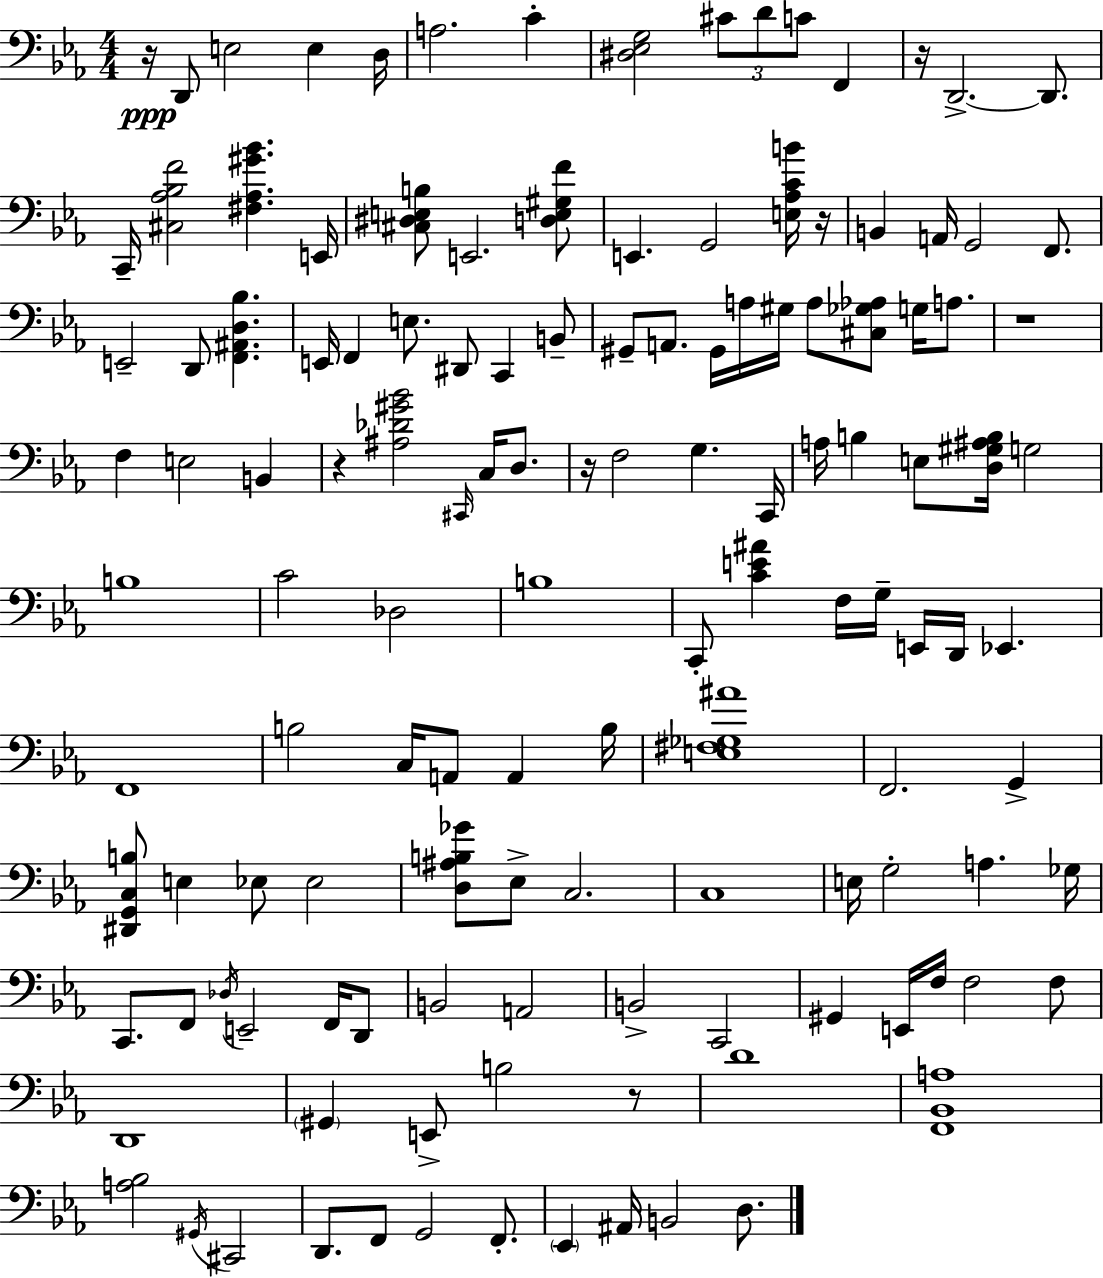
R/s D2/e E3/h E3/q D3/s A3/h. C4/q [D#3,Eb3,G3]/h 3(C#4/e D4/e C4/e) F2/q R/s D2/h. D2/e. C2/s [C#3,Ab3,Bb3,F4]/h [F#3,Ab3,G#4,Bb4]/q. E2/s [C#3,D#3,E3,B3]/e E2/h. [D3,E3,G#3,F4]/e E2/q. G2/h [E3,Ab3,C4,B4]/s R/s B2/q A2/s G2/h F2/e. E2/h D2/e [F2,A#2,D3,Bb3]/q. E2/s F2/q E3/e. D#2/e C2/q B2/e G#2/e A2/e. G#2/s A3/s G#3/s A3/e [C#3,Gb3,Ab3]/e G3/s A3/e. R/w F3/q E3/h B2/q R/q [A#3,Db4,G#4,Bb4]/h {C#2/s} C3/s D3/e. R/s F3/h G3/q. C2/s A3/s B3/q E3/e [D3,G#3,A#3,B3]/s G3/h B3/w C4/h Db3/h B3/w C2/e [C4,E4,A#4]/q F3/s G3/s E2/s D2/s Eb2/q. F2/w B3/h C3/s A2/e A2/q B3/s [E3,F#3,Gb3,A#4]/w F2/h. G2/q [D#2,G2,C3,B3]/e E3/q Eb3/e Eb3/h [D3,A#3,B3,Gb4]/e Eb3/e C3/h. C3/w E3/s G3/h A3/q. Gb3/s C2/e. F2/e {Db3/s} E2/h F2/s D2/e B2/h A2/h B2/h C2/h G#2/q E2/s F3/s F3/h F3/e D2/w G#2/q E2/e B3/h R/e D4/w [F2,Bb2,A3]/w [A3,Bb3]/h {G#2/s} C#2/h D2/e. F2/e G2/h F2/e. Eb2/q A#2/s B2/h D3/e.